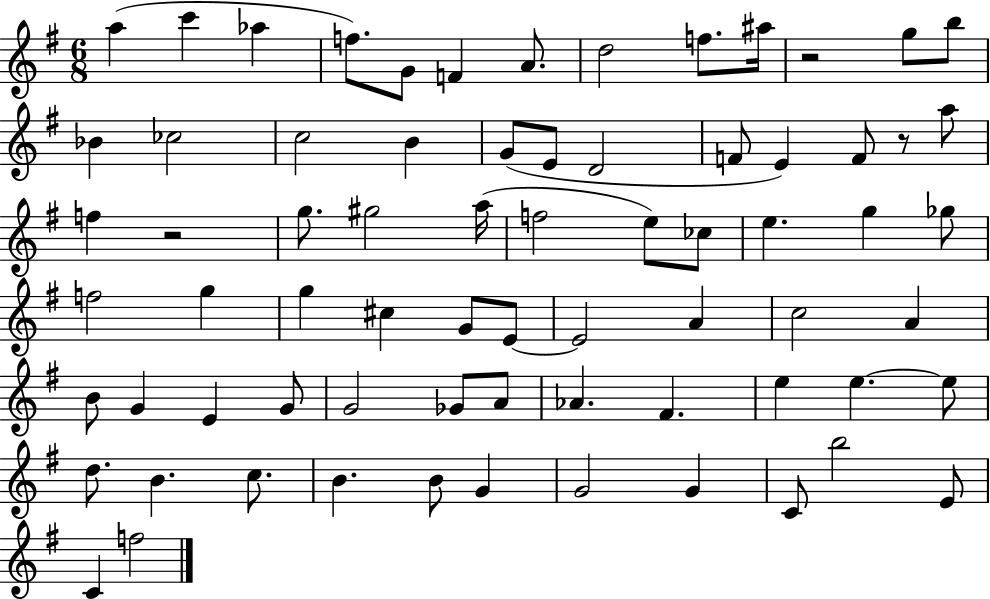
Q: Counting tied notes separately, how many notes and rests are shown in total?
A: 71